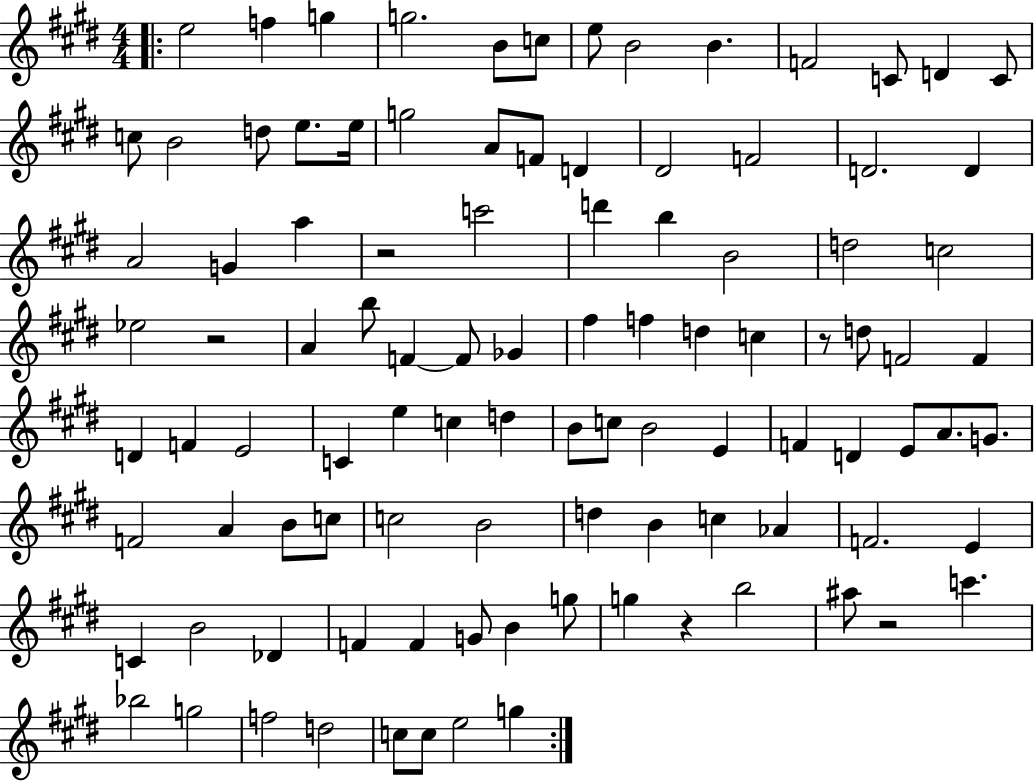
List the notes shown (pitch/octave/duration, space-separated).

E5/h F5/q G5/q G5/h. B4/e C5/e E5/e B4/h B4/q. F4/h C4/e D4/q C4/e C5/e B4/h D5/e E5/e. E5/s G5/h A4/e F4/e D4/q D#4/h F4/h D4/h. D4/q A4/h G4/q A5/q R/h C6/h D6/q B5/q B4/h D5/h C5/h Eb5/h R/h A4/q B5/e F4/q F4/e Gb4/q F#5/q F5/q D5/q C5/q R/e D5/e F4/h F4/q D4/q F4/q E4/h C4/q E5/q C5/q D5/q B4/e C5/e B4/h E4/q F4/q D4/q E4/e A4/e. G4/e. F4/h A4/q B4/e C5/e C5/h B4/h D5/q B4/q C5/q Ab4/q F4/h. E4/q C4/q B4/h Db4/q F4/q F4/q G4/e B4/q G5/e G5/q R/q B5/h A#5/e R/h C6/q. Bb5/h G5/h F5/h D5/h C5/e C5/e E5/h G5/q